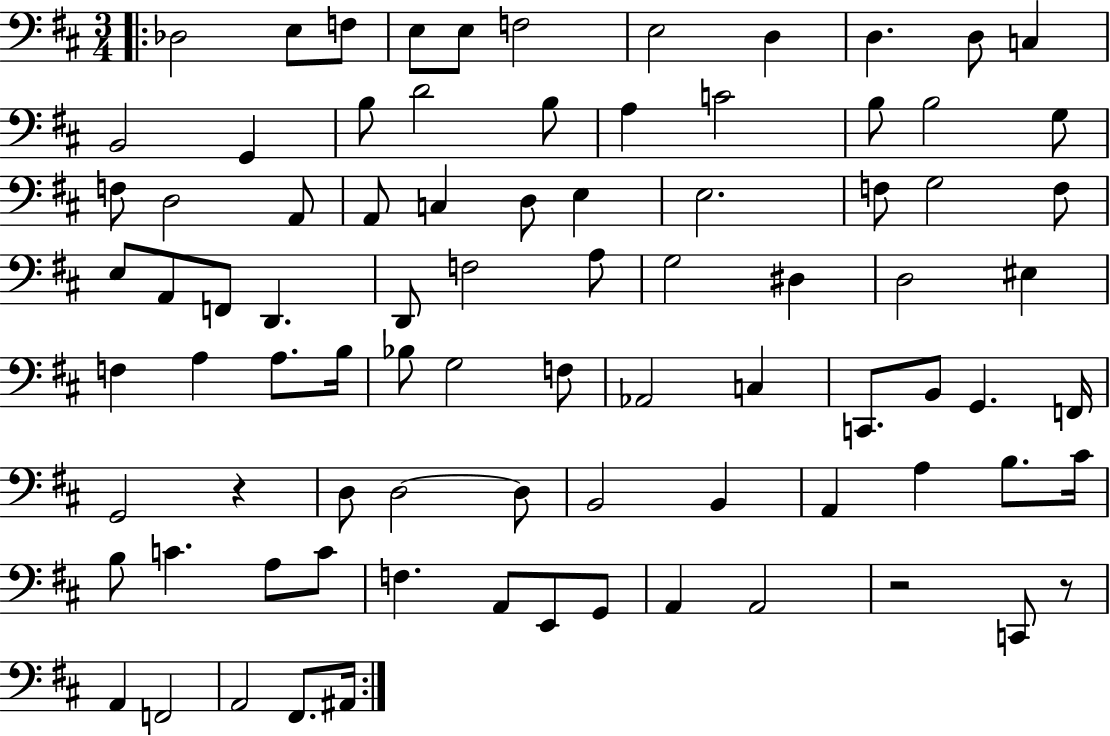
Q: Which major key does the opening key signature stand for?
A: D major